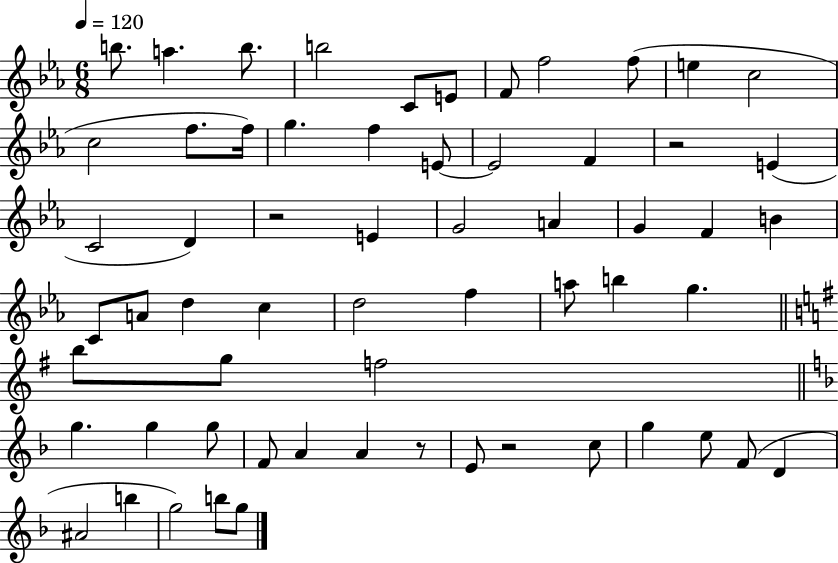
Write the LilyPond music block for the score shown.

{
  \clef treble
  \numericTimeSignature
  \time 6/8
  \key ees \major
  \tempo 4 = 120
  b''8. a''4. b''8. | b''2 c'8 e'8 | f'8 f''2 f''8( | e''4 c''2 | \break c''2 f''8. f''16) | g''4. f''4 e'8~ | e'2 f'4 | r2 e'4( | \break c'2 d'4) | r2 e'4 | g'2 a'4 | g'4 f'4 b'4 | \break c'8 a'8 d''4 c''4 | d''2 f''4 | a''8 b''4 g''4. | \bar "||" \break \key e \minor b''8 g''8 f''2 | \bar "||" \break \key f \major g''4. g''4 g''8 | f'8 a'4 a'4 r8 | e'8 r2 c''8 | g''4 e''8 f'8( d'4 | \break ais'2 b''4 | g''2) b''8 g''8 | \bar "|."
}